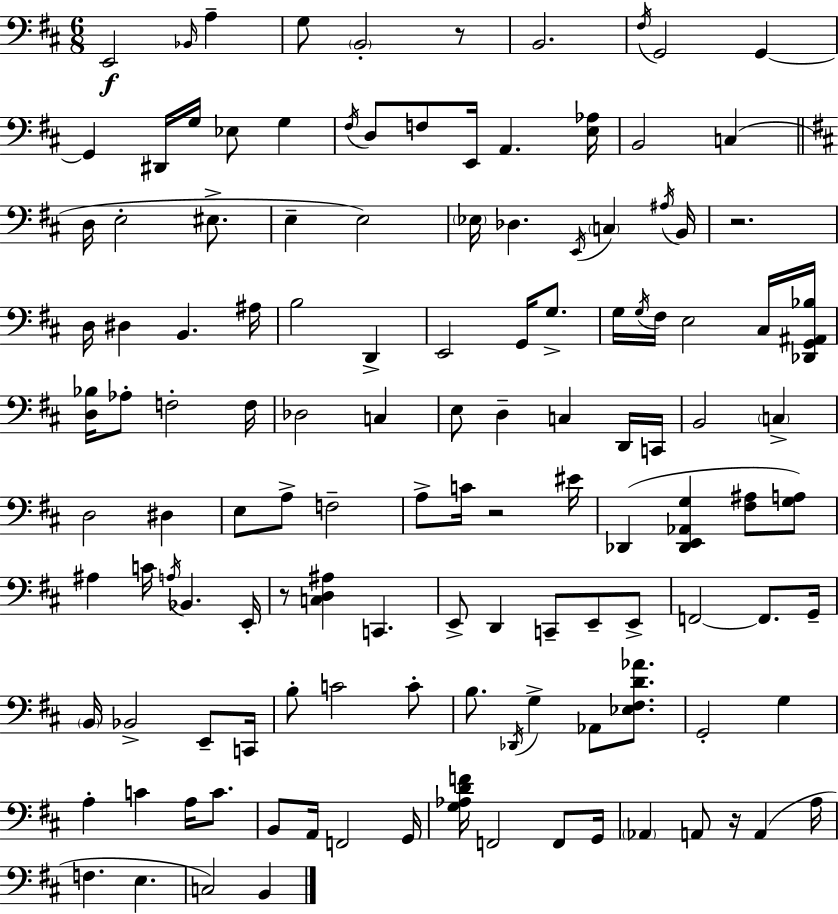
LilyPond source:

{
  \clef bass
  \numericTimeSignature
  \time 6/8
  \key d \major
  e,2\f \grace { bes,16 } a4-- | g8 \parenthesize b,2-. r8 | b,2. | \acciaccatura { fis16 } g,2 g,4~ | \break g,4 dis,16 g16 ees8 g4 | \acciaccatura { fis16 } d8 f8 e,16 a,4. <e aes>16 | b,2 c4( | \bar "||" \break \key d \major d16 e2-. eis8.-> | e4-- e2) | \parenthesize ees16 des4. \acciaccatura { e,16 } \parenthesize c4 \acciaccatura { ais16 } b,16 | r2. | \break d16 dis4 b,4. ais16 | b2 d,4-> | e,2 g,16 g8.-> | g16 \acciaccatura { g16 } fis16 e2 cis16 <des, g, ais, bes>16 | \break <d bes>16 aes8-. f2-. f16 | des2 c4 | e8 d4-- c4 d,16 c,16 | b,2 \parenthesize c4-> | \break d2 dis4 | e8 a8-> f2-- | a8-> c'16 r2 eis'16 | des,4( <des, e, aes, g>4 <fis ais>8 <g a>8) | \break ais4 c'16 \acciaccatura { a16 } bes,4. e,16-. | r8 <c d ais>4 c,4. | e,8-> d,4 c,8-- e,8-- e,8-> | f,2~ f,8. g,16-- | \break \parenthesize b,16 bes,2-> e,8-- c,16 | b8-. c'2 c'8-. | b8. \acciaccatura { des,16 } g4-> aes,8 <ees fis d' aes'>8. | g,2-. g4 | \break a4-. c'4 a16 c'8. | b,8 a,16 f,2 g,16 | <g aes d' f'>16 f,2 f,8 g,16 | \parenthesize aes,4 a,8 r16 a,4( a16 | \break f4. e4. | c2) b,4 | \bar "|."
}